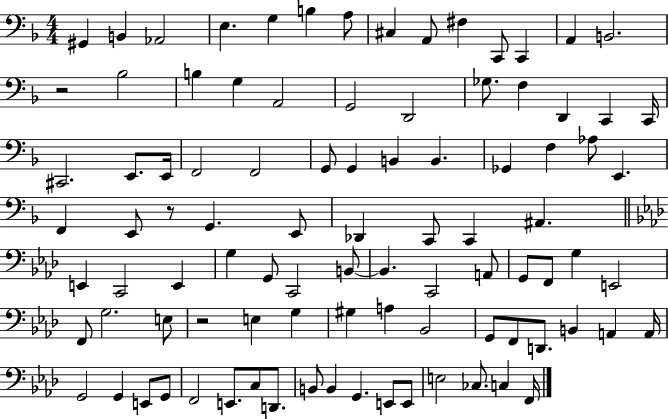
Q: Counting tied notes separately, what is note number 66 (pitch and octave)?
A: G#3